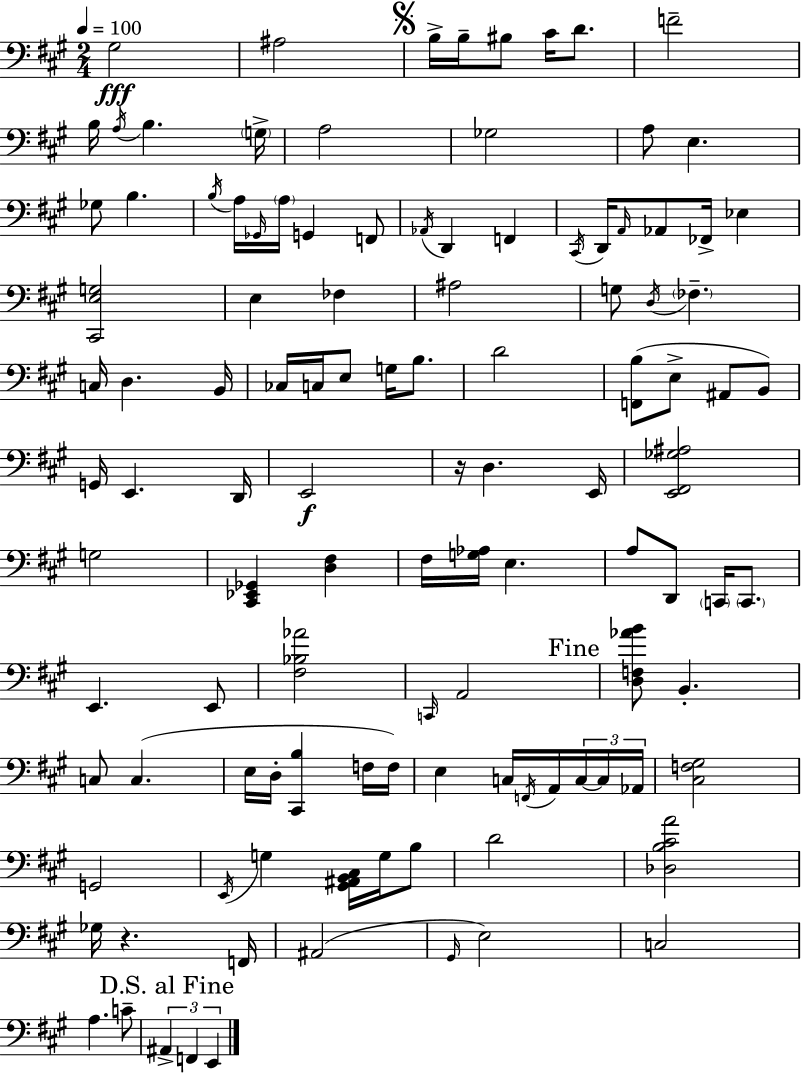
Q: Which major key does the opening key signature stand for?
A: A major